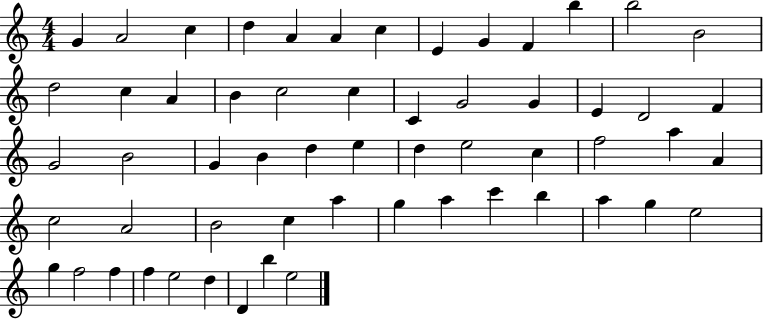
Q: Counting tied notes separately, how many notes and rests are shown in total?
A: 58